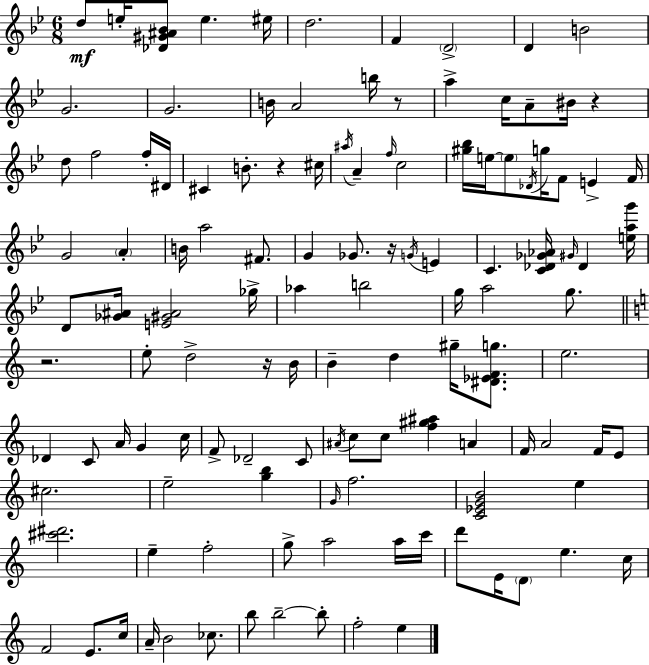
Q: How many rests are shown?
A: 6